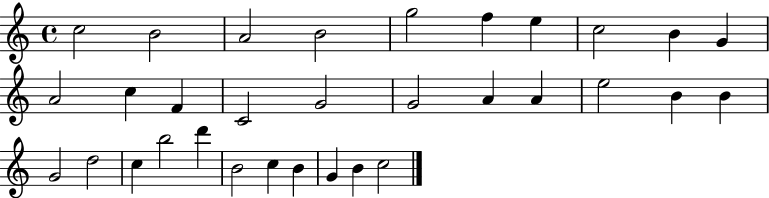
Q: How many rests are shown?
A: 0